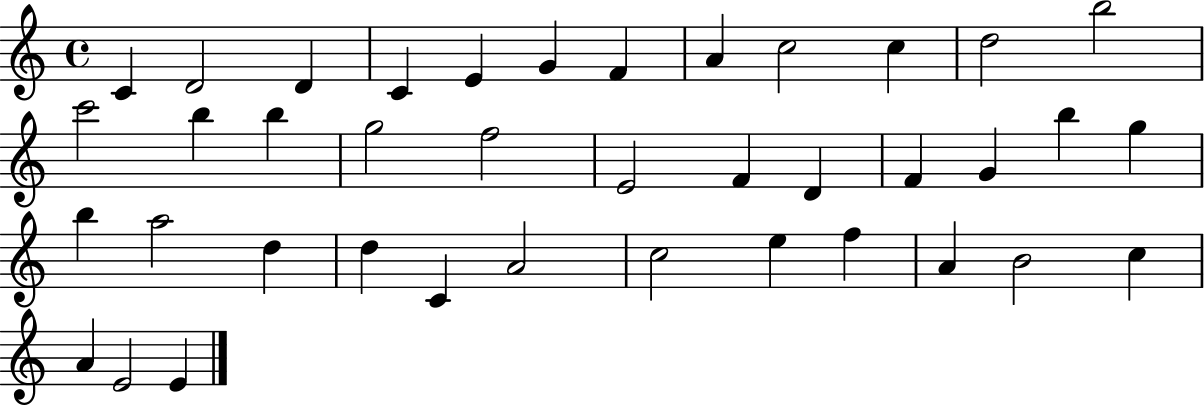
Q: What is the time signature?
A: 4/4